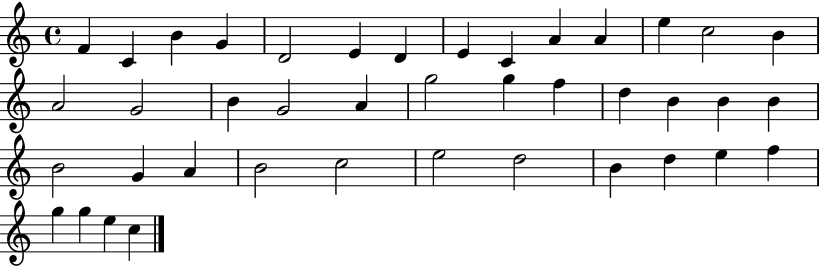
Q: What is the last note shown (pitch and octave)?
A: C5